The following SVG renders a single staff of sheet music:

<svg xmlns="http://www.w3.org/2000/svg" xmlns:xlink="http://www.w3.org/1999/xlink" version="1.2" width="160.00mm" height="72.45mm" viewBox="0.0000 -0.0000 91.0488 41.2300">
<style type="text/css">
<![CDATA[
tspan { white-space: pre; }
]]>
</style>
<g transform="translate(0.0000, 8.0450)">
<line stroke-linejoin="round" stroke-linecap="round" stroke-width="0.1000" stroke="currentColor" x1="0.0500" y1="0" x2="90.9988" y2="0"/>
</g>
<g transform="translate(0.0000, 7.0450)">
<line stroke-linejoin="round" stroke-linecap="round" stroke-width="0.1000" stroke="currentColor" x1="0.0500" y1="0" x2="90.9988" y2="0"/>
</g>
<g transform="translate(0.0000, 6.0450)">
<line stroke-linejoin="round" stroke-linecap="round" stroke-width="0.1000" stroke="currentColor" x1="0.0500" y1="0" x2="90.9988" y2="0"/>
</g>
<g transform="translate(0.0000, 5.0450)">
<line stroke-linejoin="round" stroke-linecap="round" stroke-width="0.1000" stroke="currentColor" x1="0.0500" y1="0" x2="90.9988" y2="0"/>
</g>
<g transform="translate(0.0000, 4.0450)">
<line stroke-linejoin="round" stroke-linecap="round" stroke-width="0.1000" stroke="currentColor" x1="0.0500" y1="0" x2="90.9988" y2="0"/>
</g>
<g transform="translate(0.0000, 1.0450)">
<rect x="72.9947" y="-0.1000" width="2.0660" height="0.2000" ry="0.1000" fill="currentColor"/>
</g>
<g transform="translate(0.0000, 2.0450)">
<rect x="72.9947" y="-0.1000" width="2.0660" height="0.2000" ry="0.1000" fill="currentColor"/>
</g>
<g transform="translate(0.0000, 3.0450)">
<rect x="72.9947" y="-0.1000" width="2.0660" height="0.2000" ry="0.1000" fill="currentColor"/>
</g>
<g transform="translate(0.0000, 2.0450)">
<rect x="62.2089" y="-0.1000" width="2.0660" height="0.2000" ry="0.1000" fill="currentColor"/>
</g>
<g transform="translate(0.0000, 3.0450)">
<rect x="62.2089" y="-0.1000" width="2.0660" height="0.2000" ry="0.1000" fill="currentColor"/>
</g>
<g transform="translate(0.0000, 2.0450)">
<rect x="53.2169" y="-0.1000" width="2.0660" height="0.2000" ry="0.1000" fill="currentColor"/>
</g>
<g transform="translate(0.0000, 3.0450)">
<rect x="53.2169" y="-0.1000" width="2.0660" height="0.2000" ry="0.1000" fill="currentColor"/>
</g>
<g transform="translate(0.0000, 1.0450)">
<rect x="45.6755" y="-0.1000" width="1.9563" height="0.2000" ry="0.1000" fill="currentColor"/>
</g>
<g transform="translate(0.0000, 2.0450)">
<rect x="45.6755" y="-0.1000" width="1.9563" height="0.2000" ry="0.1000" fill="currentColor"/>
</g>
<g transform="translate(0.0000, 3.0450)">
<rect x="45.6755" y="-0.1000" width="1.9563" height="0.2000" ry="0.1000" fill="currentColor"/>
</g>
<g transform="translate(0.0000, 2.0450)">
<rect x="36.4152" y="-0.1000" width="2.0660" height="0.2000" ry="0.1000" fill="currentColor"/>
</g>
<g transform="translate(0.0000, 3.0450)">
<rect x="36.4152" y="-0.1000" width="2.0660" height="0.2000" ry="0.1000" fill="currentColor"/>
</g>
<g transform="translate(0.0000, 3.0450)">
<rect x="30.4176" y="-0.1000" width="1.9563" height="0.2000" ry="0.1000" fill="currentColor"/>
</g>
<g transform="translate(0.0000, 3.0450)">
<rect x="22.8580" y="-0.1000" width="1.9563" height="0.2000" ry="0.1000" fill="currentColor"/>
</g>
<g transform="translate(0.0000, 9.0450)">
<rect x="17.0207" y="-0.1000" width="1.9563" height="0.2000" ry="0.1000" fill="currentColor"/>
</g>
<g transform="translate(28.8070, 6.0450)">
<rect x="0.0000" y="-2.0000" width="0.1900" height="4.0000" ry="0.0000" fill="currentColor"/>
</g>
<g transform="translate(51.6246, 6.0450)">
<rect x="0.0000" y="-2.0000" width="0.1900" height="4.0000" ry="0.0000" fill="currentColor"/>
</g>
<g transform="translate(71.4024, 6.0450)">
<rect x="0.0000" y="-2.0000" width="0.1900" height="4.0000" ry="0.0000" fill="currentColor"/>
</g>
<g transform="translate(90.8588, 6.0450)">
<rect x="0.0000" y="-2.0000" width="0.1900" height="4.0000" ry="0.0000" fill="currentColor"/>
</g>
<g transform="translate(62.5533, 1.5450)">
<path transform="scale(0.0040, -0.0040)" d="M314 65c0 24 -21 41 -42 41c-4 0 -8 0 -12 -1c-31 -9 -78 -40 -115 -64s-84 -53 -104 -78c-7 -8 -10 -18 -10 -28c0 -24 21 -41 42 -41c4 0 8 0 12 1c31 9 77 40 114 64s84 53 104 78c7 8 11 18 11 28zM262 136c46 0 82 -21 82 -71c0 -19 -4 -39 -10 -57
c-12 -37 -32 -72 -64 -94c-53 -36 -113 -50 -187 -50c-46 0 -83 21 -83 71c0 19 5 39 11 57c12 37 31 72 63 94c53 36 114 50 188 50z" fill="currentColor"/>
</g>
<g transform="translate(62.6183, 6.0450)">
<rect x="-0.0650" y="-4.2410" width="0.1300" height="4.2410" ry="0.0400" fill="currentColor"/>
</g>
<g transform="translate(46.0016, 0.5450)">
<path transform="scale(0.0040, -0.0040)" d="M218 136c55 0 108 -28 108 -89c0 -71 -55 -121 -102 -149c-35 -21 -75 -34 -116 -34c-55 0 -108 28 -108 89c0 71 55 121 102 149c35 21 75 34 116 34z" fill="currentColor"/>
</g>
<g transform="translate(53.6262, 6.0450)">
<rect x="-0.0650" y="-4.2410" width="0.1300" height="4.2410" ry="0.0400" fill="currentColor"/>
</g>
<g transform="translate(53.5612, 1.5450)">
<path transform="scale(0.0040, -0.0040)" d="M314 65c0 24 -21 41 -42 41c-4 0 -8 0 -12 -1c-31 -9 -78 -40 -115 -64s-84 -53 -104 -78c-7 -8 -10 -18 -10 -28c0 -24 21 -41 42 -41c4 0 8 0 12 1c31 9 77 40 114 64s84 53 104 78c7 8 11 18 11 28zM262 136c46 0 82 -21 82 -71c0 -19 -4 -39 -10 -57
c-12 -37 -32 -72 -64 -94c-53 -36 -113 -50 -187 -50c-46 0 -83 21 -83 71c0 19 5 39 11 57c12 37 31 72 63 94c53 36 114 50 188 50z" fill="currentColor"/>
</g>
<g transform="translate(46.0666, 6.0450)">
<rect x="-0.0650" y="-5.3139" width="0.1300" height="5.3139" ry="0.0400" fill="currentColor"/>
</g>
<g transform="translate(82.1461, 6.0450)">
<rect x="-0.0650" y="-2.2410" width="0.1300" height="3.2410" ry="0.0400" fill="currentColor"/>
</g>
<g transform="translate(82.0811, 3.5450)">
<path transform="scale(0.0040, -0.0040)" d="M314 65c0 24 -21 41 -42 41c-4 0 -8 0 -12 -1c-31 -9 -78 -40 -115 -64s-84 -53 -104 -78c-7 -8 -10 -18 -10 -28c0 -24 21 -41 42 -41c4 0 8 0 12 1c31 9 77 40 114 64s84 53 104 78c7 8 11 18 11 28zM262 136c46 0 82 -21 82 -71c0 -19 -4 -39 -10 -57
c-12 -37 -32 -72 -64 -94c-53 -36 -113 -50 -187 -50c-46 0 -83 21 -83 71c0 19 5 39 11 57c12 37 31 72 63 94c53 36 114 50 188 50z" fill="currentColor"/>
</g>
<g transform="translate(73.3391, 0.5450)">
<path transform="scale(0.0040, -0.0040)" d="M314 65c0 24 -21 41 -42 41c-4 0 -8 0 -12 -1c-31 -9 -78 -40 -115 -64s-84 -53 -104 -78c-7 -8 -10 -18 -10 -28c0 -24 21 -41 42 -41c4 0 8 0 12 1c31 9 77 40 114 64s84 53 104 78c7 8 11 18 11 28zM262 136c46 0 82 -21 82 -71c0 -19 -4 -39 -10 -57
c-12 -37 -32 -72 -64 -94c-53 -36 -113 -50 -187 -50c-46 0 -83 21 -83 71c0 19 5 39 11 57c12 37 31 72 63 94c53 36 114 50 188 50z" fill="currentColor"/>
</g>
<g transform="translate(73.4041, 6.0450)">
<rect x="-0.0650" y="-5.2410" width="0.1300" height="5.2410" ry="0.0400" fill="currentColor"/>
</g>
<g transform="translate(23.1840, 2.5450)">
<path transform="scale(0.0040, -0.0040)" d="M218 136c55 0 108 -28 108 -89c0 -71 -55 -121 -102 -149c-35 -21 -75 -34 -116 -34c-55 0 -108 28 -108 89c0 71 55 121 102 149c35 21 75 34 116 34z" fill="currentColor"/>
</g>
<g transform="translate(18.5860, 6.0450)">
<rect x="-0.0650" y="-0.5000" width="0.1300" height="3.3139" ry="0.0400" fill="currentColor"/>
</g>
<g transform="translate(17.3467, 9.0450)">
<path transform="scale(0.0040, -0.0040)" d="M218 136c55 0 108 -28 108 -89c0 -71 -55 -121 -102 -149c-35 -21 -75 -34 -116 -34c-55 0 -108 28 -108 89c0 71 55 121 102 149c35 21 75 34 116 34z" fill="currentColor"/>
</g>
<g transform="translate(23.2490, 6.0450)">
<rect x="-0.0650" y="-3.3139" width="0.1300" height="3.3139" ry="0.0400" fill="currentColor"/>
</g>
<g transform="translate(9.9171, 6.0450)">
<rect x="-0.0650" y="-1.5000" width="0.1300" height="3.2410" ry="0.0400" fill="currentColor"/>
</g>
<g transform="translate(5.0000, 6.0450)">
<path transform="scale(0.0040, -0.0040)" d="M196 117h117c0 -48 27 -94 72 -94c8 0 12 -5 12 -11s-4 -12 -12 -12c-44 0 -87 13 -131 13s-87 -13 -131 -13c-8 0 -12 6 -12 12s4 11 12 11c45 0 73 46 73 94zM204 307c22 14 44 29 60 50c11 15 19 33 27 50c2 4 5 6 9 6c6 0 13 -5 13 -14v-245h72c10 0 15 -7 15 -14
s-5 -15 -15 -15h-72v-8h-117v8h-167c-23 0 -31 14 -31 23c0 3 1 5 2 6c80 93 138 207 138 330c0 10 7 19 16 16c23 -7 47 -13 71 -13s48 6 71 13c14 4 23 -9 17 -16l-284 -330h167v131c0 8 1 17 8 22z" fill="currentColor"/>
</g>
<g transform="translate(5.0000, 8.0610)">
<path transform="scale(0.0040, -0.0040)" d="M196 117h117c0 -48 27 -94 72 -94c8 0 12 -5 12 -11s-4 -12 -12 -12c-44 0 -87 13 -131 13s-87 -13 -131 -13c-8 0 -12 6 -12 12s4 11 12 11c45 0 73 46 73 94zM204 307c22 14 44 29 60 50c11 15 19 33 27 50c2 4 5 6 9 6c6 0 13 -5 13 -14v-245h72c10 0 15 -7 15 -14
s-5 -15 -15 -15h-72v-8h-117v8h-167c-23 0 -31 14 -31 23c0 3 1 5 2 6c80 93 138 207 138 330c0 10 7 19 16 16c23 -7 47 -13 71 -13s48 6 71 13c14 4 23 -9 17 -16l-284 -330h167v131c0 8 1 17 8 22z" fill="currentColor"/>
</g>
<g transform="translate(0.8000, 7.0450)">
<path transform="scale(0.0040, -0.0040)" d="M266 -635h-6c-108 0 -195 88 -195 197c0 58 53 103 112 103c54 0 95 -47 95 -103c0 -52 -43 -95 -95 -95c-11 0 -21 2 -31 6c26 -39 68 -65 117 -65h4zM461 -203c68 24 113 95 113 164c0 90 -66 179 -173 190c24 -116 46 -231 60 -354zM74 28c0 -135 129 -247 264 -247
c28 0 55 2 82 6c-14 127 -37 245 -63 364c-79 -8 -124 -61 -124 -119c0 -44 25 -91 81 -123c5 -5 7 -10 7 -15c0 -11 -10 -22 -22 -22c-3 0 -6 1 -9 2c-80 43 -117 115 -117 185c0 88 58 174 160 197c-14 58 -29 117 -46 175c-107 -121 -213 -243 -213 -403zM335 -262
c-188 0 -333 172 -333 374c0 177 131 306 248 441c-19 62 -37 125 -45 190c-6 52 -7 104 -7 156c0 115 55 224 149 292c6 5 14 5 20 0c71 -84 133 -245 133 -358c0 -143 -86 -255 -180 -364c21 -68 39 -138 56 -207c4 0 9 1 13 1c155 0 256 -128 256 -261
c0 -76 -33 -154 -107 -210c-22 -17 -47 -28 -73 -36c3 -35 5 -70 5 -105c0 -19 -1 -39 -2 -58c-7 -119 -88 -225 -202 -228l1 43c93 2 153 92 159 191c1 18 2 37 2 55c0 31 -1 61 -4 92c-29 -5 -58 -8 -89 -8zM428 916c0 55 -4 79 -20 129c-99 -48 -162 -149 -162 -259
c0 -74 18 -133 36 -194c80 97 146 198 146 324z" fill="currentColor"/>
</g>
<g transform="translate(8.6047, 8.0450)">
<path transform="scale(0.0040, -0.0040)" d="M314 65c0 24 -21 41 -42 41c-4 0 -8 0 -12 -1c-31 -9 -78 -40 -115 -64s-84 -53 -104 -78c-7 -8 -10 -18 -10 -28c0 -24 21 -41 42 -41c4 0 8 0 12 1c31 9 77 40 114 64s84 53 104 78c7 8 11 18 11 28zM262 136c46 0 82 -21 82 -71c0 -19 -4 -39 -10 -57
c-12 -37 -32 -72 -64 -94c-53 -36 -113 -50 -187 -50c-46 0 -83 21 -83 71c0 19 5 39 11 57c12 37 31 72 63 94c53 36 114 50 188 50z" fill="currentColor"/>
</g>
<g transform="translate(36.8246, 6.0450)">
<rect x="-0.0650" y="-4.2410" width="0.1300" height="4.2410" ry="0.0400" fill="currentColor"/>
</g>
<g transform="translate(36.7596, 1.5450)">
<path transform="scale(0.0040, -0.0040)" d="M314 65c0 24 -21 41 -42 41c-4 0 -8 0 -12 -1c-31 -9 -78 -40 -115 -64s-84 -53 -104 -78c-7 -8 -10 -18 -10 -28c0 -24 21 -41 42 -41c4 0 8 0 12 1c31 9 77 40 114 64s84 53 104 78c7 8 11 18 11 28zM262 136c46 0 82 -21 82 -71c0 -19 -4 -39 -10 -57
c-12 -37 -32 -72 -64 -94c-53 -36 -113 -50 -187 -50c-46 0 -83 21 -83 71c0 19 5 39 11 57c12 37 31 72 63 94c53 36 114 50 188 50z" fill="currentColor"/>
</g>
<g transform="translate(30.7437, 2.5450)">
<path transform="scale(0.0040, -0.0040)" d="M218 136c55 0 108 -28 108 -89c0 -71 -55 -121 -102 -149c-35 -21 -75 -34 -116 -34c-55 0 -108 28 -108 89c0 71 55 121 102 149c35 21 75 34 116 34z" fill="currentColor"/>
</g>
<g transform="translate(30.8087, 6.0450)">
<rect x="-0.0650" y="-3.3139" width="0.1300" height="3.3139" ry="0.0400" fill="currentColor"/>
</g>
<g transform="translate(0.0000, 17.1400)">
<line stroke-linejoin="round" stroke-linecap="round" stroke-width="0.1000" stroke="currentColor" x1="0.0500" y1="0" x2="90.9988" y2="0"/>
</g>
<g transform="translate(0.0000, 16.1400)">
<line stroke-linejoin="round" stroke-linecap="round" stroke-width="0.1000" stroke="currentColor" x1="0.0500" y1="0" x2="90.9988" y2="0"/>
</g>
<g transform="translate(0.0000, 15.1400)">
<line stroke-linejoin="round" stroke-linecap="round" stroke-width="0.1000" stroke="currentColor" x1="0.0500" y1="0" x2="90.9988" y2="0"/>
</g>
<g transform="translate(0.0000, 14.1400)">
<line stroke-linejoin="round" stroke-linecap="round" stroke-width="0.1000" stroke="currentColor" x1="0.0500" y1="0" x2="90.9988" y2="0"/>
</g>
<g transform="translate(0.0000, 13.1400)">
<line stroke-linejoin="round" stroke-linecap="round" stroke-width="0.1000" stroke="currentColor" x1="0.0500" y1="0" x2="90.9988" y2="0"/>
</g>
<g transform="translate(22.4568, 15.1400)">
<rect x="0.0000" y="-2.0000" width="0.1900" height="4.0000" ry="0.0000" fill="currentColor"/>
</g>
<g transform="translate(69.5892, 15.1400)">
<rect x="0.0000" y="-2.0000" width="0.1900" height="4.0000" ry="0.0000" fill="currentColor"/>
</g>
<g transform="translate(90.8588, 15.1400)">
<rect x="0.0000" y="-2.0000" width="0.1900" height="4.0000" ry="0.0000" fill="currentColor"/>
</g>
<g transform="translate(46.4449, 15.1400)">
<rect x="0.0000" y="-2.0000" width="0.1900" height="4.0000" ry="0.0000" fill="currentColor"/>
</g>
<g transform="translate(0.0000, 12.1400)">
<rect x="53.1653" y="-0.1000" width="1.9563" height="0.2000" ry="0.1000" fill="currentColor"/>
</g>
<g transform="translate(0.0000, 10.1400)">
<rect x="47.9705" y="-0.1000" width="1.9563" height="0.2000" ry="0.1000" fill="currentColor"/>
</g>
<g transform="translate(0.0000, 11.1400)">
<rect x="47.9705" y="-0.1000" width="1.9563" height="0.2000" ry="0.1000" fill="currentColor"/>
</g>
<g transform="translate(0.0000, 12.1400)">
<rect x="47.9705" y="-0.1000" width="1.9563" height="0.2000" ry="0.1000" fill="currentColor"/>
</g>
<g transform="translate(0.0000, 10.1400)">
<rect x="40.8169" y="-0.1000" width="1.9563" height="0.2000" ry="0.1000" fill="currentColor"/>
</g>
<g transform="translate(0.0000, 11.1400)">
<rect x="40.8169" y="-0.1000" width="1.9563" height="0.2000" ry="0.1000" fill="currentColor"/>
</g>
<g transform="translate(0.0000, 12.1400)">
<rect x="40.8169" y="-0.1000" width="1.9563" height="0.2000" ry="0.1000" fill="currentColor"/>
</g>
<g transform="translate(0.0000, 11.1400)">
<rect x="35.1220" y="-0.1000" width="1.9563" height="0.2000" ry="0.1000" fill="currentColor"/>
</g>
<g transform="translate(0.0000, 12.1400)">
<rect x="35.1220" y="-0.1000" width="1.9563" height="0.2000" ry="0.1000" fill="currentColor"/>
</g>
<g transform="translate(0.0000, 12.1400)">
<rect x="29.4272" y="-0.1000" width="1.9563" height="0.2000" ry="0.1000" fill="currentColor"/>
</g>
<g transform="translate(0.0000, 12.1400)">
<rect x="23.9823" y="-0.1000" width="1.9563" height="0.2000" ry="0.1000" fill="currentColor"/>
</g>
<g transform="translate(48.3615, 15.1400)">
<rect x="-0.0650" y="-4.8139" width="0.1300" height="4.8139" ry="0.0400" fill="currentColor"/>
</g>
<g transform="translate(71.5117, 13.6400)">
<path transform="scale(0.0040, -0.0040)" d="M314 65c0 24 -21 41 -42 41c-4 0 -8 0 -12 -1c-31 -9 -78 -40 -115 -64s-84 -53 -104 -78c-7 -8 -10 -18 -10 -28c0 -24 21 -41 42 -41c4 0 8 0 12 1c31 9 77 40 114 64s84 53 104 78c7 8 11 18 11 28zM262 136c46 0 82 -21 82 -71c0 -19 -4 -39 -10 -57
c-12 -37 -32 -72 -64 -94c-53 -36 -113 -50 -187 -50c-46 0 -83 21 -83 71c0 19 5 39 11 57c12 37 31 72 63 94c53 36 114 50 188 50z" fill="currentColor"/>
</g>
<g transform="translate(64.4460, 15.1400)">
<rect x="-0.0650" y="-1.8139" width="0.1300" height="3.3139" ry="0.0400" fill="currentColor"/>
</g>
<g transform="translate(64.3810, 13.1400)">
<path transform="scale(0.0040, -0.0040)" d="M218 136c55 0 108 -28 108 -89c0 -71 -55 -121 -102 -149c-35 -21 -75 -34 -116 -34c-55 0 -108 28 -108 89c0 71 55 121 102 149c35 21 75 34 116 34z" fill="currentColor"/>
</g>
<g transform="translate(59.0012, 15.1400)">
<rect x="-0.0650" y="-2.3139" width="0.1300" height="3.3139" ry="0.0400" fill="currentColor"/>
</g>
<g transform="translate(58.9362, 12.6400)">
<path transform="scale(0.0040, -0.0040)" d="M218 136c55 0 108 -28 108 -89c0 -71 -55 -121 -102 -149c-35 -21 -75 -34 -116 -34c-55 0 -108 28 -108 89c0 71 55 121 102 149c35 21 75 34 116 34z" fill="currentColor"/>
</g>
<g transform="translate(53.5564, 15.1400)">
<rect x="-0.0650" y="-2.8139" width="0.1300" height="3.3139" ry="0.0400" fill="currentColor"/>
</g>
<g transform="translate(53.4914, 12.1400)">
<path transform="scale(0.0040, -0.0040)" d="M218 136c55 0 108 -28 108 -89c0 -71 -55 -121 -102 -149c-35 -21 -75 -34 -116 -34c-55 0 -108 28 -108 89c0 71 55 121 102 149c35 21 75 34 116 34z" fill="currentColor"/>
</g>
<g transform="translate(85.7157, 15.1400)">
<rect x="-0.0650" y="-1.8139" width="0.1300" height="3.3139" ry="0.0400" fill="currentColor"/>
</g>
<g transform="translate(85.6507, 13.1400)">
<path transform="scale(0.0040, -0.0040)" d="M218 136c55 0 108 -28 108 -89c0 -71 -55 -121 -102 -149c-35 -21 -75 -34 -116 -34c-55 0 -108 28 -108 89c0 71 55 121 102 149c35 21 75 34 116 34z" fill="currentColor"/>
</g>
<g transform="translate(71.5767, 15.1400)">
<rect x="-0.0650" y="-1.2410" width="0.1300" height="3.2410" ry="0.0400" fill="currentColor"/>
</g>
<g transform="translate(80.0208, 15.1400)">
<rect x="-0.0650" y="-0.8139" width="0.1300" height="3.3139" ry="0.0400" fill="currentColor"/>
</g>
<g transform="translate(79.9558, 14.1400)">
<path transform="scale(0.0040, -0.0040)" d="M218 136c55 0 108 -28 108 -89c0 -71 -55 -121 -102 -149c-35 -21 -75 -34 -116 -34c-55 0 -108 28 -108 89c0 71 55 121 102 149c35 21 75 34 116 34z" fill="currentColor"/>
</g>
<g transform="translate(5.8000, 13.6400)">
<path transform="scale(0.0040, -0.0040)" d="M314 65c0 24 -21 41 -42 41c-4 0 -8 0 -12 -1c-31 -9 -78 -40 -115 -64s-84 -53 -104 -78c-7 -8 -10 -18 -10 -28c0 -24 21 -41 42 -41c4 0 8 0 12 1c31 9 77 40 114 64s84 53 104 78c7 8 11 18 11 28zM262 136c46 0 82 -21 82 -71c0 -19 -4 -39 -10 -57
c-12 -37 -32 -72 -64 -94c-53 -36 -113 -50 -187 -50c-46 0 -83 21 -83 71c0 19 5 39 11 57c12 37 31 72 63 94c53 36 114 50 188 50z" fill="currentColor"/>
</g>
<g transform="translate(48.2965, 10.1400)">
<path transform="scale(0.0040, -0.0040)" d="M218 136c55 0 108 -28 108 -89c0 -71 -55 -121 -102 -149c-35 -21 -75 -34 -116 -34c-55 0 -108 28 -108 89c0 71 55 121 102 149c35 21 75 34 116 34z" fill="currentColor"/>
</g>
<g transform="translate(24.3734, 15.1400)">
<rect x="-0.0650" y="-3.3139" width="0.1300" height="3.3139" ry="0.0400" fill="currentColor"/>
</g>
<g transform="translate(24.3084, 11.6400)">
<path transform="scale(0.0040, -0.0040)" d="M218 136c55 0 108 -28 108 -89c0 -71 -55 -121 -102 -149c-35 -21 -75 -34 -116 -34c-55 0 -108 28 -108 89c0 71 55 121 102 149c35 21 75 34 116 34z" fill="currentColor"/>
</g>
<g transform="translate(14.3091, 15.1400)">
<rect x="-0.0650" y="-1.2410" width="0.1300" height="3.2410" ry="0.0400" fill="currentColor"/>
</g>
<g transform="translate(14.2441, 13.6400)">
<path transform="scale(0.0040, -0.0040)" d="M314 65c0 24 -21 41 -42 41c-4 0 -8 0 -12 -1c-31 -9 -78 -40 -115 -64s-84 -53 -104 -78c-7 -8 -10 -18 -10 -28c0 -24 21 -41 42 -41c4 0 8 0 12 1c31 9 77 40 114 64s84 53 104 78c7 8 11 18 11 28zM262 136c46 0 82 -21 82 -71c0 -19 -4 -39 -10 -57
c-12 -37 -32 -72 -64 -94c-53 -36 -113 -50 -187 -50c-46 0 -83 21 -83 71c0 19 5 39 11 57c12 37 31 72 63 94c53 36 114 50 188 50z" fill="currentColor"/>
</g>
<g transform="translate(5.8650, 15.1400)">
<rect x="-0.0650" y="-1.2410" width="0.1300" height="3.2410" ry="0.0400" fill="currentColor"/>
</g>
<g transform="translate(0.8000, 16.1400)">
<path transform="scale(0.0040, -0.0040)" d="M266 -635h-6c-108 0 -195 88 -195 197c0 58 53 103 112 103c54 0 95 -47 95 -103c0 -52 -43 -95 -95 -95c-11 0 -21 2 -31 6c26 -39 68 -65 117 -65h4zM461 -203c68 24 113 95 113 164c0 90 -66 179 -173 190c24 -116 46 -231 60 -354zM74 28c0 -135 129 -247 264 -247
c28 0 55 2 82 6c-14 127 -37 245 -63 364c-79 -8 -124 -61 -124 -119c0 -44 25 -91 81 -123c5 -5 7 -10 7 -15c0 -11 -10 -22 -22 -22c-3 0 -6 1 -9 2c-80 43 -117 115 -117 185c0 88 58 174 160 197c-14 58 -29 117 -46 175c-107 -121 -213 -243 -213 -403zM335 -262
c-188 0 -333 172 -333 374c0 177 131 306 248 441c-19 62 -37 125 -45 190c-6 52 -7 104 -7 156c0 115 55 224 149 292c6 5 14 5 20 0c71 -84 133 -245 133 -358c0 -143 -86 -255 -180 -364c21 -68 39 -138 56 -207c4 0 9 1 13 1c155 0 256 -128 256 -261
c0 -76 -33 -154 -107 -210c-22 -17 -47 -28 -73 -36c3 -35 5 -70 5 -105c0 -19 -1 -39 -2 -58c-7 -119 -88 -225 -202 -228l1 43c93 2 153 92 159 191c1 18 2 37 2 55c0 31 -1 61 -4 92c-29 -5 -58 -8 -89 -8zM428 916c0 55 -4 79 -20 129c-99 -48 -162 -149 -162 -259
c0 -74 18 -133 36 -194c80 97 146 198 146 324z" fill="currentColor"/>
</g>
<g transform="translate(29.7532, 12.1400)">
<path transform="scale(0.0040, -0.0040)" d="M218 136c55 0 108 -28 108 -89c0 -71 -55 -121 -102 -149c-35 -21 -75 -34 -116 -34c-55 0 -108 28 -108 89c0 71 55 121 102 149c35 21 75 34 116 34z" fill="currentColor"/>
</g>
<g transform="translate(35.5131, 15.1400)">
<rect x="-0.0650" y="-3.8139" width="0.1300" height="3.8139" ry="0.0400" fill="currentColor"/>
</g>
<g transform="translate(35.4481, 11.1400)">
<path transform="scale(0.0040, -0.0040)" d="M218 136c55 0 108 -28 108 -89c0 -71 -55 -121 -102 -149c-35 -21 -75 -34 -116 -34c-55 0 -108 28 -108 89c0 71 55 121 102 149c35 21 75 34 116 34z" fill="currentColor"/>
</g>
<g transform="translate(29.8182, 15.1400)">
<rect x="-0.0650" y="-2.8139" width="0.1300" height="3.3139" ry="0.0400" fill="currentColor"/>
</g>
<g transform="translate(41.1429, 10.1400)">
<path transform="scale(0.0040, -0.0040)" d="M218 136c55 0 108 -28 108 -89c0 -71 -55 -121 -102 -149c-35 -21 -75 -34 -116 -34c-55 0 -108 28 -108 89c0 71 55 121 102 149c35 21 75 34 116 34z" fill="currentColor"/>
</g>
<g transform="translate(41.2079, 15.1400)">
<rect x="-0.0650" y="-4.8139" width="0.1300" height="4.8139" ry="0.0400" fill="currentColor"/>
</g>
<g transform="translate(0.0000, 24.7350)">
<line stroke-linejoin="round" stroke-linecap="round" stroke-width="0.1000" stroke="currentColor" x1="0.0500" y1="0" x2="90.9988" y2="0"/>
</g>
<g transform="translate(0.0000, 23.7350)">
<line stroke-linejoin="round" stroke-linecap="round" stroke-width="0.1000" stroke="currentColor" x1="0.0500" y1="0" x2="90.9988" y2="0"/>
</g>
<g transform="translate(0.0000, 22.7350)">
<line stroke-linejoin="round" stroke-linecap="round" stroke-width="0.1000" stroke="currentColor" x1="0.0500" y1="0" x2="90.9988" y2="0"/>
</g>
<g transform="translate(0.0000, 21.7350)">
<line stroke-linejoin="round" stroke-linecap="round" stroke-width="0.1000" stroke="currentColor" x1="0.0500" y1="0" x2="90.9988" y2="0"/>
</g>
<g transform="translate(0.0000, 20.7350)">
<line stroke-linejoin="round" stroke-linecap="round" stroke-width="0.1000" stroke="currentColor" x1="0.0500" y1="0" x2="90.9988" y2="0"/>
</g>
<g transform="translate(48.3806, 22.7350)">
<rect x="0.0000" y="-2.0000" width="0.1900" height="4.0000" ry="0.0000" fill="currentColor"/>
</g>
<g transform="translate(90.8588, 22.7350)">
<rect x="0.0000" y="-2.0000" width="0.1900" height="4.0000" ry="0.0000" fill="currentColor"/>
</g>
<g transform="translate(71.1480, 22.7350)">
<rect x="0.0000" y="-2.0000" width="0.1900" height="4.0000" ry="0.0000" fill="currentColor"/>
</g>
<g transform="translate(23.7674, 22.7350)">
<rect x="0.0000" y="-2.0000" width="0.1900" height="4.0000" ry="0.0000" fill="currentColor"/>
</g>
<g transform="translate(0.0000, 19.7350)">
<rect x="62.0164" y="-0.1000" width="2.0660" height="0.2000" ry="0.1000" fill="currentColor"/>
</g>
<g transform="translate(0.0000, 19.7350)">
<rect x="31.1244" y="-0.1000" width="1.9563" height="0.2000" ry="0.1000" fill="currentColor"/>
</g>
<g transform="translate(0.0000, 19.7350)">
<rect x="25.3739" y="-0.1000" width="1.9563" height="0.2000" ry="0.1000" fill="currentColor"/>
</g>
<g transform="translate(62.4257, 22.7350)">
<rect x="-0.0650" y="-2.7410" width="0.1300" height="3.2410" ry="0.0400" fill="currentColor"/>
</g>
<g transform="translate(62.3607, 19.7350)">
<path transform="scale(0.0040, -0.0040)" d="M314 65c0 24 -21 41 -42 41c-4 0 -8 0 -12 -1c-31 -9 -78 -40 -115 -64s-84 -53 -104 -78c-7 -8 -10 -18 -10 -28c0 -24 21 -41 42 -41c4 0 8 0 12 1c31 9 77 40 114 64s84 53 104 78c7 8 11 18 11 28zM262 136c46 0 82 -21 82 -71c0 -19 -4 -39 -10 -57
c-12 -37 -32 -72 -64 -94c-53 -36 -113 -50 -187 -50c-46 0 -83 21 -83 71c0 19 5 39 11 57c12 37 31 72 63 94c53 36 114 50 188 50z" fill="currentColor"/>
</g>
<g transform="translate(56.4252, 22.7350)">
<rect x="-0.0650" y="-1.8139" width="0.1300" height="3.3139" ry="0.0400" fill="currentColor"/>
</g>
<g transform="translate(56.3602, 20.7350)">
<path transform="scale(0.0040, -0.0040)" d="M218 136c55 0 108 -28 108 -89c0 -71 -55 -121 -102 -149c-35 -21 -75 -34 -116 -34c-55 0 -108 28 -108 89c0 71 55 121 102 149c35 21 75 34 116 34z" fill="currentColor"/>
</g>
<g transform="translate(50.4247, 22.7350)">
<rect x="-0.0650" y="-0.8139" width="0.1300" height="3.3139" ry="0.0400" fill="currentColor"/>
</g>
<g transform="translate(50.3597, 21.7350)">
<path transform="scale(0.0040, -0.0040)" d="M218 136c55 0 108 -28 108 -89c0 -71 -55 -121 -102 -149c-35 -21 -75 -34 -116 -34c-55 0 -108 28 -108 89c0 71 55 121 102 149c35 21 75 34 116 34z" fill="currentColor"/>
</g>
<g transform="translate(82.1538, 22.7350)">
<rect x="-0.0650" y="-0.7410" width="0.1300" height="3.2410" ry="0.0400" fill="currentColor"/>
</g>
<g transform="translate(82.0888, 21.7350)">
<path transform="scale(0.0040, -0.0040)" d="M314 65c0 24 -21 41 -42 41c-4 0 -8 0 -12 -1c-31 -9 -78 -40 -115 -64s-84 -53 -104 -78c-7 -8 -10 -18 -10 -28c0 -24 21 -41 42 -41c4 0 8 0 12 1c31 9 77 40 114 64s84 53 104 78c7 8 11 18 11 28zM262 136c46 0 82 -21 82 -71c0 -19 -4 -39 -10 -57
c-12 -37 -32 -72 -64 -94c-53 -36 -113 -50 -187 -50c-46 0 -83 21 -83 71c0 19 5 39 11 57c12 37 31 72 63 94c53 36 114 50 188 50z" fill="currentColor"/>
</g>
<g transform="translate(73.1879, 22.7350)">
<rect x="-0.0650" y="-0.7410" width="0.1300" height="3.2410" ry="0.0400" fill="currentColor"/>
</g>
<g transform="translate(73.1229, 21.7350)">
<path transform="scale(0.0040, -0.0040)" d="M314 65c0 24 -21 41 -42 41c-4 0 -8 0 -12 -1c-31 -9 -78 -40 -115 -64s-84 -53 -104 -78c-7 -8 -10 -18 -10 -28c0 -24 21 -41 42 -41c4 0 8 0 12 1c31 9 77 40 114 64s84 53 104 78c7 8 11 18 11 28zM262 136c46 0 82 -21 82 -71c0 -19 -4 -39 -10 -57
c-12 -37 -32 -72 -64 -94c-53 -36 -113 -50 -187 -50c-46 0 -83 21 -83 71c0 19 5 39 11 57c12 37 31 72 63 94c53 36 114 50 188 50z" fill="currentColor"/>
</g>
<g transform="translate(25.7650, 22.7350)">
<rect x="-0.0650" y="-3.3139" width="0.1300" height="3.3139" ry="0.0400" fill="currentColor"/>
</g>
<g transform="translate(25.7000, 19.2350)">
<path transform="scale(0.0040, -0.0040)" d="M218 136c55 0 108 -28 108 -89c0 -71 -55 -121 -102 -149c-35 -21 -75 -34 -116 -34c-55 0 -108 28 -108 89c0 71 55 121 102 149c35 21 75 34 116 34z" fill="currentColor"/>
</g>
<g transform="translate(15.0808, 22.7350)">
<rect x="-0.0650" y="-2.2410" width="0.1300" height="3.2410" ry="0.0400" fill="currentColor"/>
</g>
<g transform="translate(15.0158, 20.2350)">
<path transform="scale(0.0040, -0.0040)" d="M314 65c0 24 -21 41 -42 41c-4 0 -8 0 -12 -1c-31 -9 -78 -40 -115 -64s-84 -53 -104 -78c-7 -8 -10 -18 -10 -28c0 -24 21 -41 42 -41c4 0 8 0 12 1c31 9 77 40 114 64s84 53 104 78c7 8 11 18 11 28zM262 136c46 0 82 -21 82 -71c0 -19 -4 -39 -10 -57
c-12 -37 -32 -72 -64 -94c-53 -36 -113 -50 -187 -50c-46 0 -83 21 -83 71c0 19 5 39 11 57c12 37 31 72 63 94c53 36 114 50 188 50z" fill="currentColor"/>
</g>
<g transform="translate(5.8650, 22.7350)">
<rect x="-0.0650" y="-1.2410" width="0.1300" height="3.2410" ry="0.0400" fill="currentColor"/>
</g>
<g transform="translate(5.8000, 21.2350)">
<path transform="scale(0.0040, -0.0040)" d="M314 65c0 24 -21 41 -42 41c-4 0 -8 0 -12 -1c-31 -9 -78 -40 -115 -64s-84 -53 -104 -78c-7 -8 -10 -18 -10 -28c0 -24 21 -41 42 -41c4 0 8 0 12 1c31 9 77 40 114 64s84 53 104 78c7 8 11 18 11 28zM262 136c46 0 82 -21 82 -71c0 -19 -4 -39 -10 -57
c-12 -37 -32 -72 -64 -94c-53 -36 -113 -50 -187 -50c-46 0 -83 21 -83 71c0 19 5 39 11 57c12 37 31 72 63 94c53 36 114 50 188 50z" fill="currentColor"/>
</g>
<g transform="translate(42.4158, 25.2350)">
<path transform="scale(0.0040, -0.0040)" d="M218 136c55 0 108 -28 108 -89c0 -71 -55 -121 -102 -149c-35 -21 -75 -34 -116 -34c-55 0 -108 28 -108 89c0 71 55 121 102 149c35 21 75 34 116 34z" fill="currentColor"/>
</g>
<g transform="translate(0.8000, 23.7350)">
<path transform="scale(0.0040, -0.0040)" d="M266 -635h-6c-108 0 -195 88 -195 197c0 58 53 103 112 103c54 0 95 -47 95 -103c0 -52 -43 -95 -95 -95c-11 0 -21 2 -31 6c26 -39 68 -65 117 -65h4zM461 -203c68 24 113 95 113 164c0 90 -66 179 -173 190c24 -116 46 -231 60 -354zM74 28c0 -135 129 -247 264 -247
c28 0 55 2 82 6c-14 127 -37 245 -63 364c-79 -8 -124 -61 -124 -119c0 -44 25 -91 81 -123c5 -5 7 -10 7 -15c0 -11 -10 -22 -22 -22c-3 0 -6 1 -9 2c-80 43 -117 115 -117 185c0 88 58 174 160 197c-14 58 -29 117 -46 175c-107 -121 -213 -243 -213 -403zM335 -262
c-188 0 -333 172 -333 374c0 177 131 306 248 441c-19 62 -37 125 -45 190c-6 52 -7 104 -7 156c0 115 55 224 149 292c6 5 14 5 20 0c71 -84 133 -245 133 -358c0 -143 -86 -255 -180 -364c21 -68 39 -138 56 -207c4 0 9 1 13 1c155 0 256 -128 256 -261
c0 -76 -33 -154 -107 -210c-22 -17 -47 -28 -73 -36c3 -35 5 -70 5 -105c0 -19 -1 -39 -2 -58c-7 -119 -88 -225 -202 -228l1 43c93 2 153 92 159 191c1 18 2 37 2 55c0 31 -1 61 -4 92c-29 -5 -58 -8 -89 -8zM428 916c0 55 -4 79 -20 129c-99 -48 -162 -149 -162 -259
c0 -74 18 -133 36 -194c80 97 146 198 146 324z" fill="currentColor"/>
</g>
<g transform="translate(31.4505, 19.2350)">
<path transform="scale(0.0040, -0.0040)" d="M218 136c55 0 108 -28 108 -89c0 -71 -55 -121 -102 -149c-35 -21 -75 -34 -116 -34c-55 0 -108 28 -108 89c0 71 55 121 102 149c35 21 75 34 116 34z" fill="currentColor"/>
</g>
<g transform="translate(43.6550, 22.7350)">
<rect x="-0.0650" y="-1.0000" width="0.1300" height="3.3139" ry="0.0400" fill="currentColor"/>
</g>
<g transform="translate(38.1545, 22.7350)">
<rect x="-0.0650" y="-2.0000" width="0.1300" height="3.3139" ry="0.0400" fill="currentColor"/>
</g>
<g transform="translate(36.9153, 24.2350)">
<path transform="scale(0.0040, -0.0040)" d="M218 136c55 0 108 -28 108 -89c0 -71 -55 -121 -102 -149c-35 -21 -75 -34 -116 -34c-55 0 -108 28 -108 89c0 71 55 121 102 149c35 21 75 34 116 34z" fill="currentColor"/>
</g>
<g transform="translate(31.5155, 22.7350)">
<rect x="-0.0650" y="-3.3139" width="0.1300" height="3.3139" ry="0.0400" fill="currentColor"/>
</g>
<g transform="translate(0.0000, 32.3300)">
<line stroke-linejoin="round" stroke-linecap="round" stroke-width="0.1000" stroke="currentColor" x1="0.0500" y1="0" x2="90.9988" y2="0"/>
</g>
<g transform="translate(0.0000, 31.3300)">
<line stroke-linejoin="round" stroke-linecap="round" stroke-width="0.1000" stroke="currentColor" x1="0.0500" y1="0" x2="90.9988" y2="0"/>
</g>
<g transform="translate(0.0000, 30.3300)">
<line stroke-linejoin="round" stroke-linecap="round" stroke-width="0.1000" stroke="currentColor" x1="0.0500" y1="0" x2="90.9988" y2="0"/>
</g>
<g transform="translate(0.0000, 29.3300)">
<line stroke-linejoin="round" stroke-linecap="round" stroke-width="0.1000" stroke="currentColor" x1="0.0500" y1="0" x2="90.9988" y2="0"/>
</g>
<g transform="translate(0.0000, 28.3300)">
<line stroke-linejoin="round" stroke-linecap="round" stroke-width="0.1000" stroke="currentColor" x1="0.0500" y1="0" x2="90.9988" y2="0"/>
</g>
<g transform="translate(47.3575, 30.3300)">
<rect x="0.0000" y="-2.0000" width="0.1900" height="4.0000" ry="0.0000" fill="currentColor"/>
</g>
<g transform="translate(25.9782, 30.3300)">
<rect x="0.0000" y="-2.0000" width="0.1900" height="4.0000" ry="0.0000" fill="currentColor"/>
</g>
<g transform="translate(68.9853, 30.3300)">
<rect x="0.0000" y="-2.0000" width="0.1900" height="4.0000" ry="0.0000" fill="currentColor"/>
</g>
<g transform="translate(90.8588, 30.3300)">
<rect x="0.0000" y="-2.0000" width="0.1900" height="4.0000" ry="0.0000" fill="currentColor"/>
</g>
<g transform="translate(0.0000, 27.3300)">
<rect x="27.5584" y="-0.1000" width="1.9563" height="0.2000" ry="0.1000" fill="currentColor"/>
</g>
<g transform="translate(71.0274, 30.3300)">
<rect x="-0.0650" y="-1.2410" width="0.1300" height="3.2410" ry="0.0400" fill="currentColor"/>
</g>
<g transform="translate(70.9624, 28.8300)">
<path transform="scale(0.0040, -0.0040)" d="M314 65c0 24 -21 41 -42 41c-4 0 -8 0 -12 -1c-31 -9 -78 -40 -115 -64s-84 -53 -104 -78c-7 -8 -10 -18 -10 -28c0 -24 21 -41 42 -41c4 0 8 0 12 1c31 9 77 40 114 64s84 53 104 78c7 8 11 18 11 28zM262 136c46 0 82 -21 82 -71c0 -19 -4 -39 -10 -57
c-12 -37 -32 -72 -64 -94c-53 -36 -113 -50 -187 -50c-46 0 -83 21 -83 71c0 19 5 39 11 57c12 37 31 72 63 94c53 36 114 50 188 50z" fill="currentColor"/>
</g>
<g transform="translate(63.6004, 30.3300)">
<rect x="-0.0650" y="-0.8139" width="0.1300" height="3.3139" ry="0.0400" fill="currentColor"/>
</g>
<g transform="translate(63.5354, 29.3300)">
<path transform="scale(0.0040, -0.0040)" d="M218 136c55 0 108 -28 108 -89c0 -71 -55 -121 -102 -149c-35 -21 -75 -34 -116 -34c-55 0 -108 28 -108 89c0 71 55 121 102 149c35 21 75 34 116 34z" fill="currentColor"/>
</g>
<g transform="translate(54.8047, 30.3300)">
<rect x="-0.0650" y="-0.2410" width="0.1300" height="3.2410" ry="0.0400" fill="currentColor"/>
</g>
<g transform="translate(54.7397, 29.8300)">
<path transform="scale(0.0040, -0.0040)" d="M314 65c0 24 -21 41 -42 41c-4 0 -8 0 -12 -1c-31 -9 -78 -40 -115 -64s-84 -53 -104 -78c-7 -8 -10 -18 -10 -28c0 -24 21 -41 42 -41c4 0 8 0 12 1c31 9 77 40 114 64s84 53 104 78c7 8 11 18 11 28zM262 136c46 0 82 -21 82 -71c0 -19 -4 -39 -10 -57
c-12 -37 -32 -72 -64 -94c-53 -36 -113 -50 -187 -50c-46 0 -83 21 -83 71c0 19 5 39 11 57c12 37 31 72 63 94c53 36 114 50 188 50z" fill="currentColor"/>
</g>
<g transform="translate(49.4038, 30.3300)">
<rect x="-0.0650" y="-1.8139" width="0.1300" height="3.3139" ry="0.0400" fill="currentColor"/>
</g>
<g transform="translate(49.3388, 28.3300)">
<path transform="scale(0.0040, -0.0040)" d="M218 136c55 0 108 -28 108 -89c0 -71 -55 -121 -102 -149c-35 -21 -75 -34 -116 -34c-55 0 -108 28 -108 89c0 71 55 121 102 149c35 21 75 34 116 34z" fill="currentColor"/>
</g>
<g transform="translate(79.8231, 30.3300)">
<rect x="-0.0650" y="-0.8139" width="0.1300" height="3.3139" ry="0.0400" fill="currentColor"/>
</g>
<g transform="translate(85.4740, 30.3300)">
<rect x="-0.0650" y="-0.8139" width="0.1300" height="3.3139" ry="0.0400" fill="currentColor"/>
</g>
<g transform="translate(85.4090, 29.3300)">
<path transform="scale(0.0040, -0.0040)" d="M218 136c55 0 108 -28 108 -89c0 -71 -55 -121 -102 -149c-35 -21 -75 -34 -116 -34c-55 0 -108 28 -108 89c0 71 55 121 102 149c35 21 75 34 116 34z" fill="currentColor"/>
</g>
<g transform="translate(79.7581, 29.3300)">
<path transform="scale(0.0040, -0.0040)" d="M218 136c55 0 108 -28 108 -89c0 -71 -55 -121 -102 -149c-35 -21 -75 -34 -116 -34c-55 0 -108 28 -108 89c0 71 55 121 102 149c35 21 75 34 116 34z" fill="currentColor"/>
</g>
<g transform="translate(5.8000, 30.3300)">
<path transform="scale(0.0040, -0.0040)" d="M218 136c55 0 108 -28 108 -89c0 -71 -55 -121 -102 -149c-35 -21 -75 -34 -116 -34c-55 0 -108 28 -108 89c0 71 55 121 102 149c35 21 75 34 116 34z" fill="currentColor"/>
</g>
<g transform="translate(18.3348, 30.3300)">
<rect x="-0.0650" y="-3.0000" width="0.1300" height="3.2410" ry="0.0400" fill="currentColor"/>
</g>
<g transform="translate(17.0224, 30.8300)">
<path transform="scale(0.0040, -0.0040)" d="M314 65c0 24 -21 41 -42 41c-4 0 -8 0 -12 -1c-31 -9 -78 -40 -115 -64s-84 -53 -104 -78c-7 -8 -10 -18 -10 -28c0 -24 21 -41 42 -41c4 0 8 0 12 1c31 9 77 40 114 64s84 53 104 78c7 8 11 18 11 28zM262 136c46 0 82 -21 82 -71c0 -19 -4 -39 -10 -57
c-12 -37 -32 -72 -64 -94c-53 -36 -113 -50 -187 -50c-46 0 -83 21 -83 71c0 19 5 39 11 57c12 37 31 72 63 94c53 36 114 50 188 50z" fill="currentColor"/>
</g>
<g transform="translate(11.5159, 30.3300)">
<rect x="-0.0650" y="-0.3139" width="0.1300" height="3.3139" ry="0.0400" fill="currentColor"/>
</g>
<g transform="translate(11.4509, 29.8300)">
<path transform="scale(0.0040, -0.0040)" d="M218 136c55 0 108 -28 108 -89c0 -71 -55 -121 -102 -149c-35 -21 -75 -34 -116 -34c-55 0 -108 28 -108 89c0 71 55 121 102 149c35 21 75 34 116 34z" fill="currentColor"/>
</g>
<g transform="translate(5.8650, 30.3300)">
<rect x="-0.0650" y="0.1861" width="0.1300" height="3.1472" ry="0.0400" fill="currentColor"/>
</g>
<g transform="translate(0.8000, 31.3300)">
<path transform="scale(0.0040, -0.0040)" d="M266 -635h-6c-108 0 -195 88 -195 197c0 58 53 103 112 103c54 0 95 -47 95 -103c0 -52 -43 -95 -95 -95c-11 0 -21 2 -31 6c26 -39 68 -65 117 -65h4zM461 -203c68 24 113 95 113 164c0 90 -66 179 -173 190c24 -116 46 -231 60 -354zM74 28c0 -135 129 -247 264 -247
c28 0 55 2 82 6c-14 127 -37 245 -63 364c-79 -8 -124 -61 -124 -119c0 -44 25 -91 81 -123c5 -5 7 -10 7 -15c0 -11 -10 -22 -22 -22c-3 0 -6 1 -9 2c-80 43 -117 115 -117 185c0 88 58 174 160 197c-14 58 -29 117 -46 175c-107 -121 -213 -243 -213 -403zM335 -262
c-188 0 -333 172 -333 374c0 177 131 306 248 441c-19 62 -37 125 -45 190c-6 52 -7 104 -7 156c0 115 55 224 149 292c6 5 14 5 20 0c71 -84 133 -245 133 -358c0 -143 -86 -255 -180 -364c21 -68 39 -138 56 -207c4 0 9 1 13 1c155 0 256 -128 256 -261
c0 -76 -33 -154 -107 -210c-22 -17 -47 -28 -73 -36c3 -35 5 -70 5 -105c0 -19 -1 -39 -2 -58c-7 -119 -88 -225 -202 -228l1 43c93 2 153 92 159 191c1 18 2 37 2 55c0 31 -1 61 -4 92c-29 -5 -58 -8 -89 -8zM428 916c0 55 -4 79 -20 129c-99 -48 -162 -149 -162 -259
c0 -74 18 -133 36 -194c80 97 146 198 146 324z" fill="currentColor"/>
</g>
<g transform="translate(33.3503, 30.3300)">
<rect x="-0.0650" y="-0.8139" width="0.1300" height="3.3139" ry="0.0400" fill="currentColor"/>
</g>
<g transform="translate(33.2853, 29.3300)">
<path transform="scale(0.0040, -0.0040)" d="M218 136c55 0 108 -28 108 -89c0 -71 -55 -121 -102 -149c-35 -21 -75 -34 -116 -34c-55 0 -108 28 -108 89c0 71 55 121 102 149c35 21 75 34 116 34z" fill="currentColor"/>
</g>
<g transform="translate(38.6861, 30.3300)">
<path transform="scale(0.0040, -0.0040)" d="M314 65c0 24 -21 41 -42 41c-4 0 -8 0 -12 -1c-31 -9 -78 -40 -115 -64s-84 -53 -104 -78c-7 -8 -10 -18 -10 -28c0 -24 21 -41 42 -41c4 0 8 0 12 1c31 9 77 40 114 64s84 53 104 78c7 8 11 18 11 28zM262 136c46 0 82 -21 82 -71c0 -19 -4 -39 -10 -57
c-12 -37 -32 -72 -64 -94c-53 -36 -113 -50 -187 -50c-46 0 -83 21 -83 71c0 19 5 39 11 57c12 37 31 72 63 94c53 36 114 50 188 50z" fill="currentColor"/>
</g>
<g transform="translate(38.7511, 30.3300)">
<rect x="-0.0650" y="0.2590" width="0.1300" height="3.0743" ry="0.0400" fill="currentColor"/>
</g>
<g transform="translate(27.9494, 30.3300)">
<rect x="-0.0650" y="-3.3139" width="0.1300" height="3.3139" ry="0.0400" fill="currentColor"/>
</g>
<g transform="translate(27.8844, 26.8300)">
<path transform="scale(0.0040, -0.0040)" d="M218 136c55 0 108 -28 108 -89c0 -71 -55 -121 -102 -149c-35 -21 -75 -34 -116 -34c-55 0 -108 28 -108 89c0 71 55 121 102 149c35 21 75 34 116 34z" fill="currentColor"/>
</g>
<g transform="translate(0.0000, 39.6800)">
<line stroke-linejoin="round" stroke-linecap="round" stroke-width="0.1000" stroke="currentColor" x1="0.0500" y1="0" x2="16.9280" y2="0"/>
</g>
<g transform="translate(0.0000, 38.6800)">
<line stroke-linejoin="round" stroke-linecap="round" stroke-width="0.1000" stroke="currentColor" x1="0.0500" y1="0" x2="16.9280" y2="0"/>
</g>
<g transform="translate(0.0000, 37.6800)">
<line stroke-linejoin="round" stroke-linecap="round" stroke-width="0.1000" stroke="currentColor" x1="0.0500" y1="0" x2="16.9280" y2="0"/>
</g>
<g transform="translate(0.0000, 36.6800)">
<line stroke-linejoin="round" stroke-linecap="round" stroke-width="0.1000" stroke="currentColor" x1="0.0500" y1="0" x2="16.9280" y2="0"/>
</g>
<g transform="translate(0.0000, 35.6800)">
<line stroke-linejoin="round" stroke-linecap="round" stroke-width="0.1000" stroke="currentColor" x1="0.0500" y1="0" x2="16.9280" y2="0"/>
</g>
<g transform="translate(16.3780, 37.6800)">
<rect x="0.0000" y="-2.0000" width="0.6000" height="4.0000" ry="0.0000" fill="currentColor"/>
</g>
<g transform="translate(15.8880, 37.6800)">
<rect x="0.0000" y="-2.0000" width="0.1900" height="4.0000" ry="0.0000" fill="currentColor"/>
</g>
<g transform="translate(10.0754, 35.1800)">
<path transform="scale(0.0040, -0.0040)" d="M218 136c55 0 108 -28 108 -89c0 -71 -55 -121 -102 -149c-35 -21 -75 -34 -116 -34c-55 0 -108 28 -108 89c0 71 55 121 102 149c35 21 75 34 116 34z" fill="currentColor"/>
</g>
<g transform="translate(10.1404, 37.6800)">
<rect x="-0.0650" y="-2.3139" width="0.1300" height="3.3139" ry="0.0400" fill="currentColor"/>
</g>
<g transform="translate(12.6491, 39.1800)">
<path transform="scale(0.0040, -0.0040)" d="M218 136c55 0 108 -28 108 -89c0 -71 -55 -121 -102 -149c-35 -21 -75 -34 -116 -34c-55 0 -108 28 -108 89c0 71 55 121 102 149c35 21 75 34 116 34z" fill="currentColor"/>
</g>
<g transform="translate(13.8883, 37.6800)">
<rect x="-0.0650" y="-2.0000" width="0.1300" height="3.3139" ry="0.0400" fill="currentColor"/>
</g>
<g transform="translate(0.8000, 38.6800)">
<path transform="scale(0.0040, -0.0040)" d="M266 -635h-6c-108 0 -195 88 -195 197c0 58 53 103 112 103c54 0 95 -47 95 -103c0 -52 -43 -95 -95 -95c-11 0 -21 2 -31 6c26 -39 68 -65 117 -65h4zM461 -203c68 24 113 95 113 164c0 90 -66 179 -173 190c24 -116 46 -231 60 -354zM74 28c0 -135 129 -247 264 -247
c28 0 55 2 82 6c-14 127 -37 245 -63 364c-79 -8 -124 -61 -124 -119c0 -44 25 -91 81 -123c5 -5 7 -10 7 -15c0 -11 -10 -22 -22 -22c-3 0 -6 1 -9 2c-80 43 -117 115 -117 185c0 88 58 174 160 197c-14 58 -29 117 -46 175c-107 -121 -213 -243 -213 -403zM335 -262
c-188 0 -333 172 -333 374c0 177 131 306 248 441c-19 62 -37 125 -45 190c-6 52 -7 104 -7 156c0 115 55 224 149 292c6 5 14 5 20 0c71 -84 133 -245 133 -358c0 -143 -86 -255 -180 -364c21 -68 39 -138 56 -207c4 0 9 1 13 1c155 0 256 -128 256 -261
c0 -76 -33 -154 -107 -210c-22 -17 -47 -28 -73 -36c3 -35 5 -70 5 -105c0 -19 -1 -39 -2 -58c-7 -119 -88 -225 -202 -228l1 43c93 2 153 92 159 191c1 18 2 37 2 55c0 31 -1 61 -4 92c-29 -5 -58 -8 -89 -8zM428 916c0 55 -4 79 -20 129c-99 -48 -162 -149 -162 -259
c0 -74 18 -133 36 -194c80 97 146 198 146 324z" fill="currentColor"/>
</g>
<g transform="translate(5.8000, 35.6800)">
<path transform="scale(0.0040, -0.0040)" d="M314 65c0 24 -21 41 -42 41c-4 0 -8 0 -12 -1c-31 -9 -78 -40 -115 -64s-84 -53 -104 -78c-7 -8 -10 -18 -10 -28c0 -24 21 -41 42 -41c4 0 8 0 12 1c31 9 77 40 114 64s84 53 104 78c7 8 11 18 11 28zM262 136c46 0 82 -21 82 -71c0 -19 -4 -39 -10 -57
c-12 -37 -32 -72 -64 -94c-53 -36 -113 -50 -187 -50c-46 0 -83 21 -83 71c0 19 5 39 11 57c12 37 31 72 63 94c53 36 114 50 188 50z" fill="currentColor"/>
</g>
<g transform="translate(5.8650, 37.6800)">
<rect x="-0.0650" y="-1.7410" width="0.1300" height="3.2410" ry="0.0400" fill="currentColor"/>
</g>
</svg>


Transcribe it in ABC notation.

X:1
T:
M:4/4
L:1/8
K:C
E4 C2 b2 | b2 d'4 f'2 | d'4 d'4 | f'4 g4 |
e4 e4 | b2 a2 c'2 e'2 | e'2 a2 g2 f2 | e4 d2 f2 |
e4 g4 | b2 b2 F2 D2 | d2 f2 a4 | d4 d4 |
B2 c2 A4 | b2 d2 B4 | f2 c4 d2 | e4 d2 d2 |
f4 g2 F2 |]